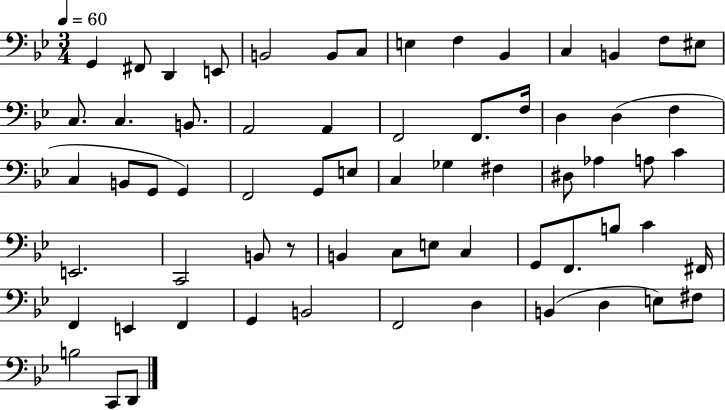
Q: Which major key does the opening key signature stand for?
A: Bb major